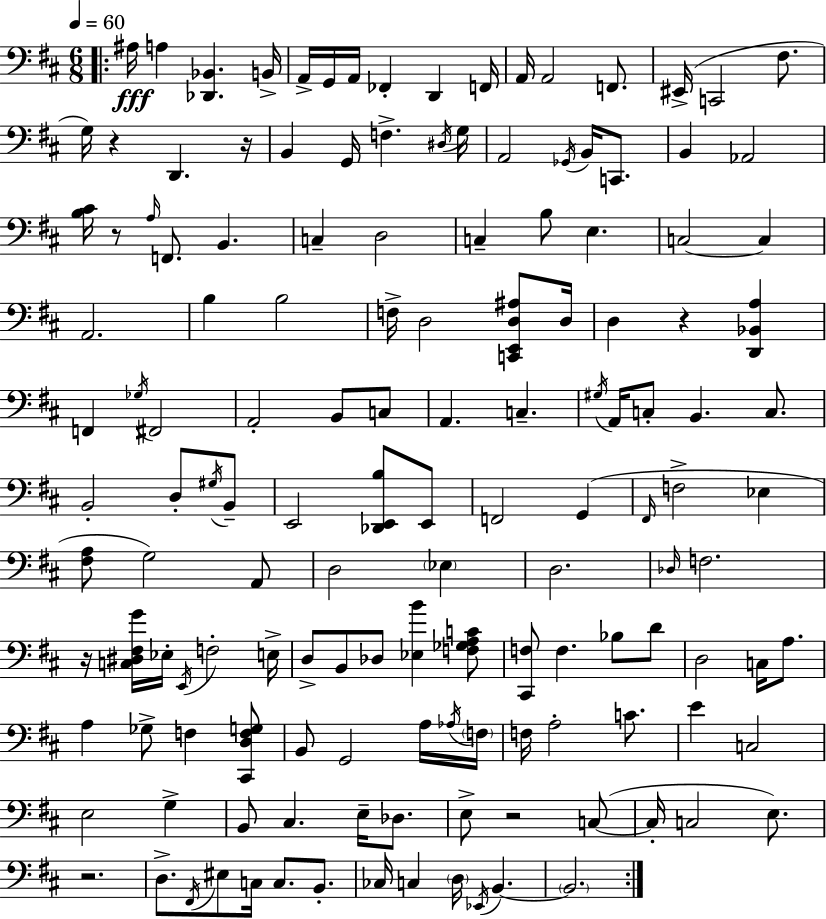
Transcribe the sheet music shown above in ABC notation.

X:1
T:
M:6/8
L:1/8
Q:1/4=60
K:D clef=bass
|: !fff!^A,/2 =A,2 [_D,,_B,,]3 !accent!=B,,/2 | !accent!A,,/2 G,,/2 A,,/2 ._F,,2 D,,2 =F,,/2 | A,,/2 A,,4 =F,,3/2 | (!accent!^E,,/2 =C,,4 F,3/2 |
G,/2) z2 D,,3 z/2 | B,,2 G,,/2 !accent!=F,3 {/^D,/2} G,/2 | A,,4 {/_G,,/2} B,,/2 =C,,3/2 | B,,2 _A,,4 |
[B,C]/2 z {A,/2} =F,,3/2 B,,3 | !tenuto!=C,2 D,4 | !tenuto!=C,2 B, E,3 | =C,4- =C,2 |
A,,6 | B,2 B,4 | !accent!=F,/2 D,4 [=C,,E,,D,^A,] D,/2 | D,2 z2 [D,,_B,,A,]2 |
=F,,2 {/_G,/2} ^F,,4 | .A,,4 B,, =C, | A,,3 !tenuto!=C,3 | {/^G,/2} A,,/2 .=C, B,,3 =C,3/2 |
.B,,4 .D, {/^G,/2} !tenuto!B,, | E,,4 [_D,,E,,B,] E,, | =F,,4 (G,,2 | {F,,/2} !accent!=F,4 _E,2 |
[F,A,] G,4) A,, | D,4 _E,2 | D,6 | {_D,/2} =F,6 |
z/2 [=C,^D,F,G]/2 ._E,/2 {/=E,,/2} .=F,4 !accent!=E,/2 | !accent!D, B,, _D, [_E,B]2 [=F,_G,A,=C] | [C,,=F,] =F,3 _B, D | D,4 =C,/2 A,3/2 |
A,2 !accent!_G, =F,2 [C,,D,=F,=G,] | B,, G,,4 A,/2 {/_A,/2} =F,/2 | =F,/2 .A,4 =C3/2 | E2 =C,4 |
E,4 !accent!G,2 | B,, C,3 !tenuto!E,/2 _D,3/2 | !accent!E, z4 (=C,- | .=C,/2 =C,4 E,3/2) |
z6 | !accent!D,3/2 {/F,,/2} ^E, =C,/2 =C,3/2 .B,,3/2 | _C,/2 =C,2 D,/2 {/_E,,/2} B,,3- | B,,6 :|